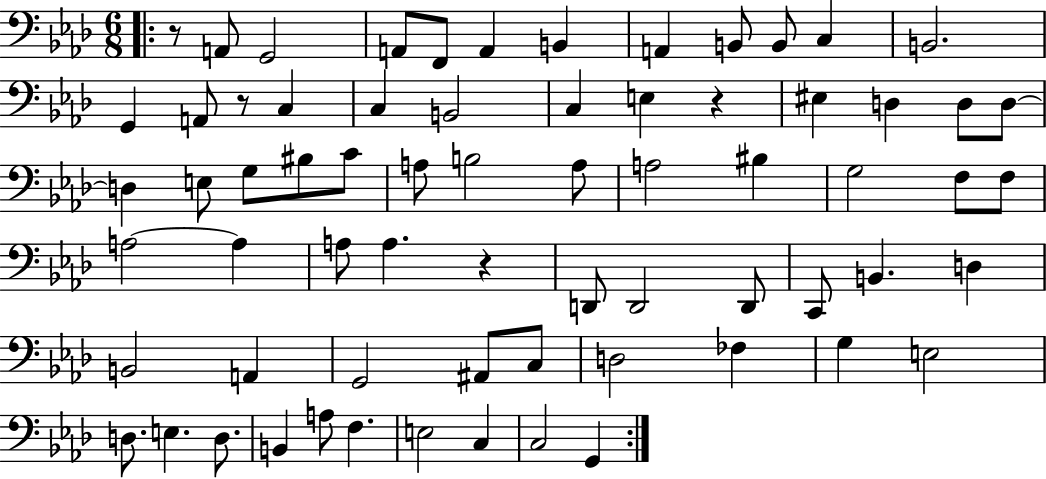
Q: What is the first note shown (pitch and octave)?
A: A2